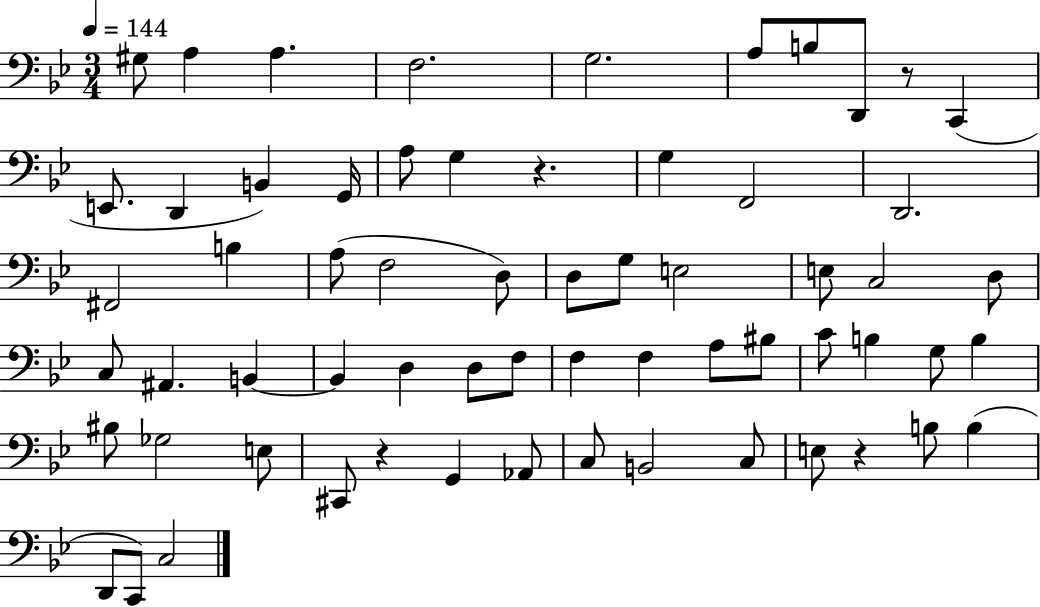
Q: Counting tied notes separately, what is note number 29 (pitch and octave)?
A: D3